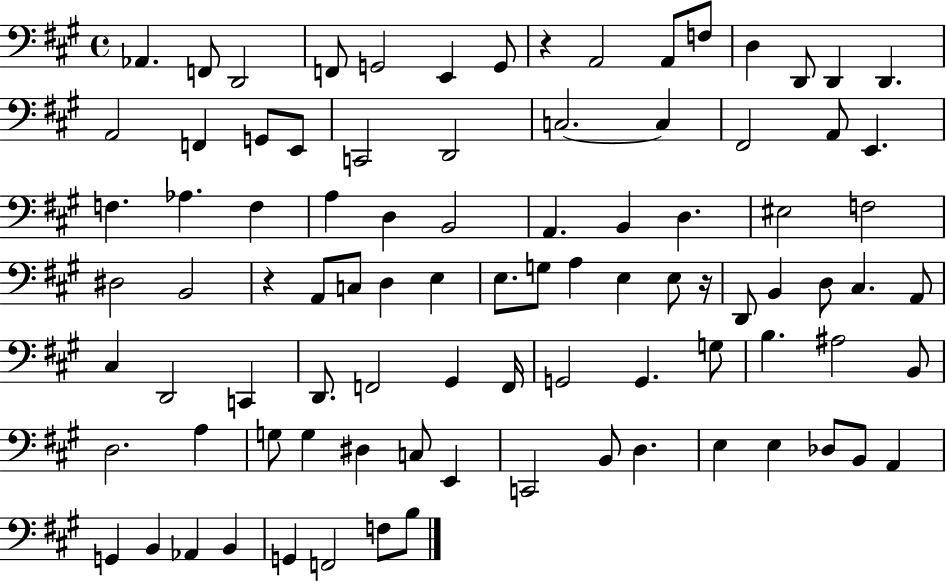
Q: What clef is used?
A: bass